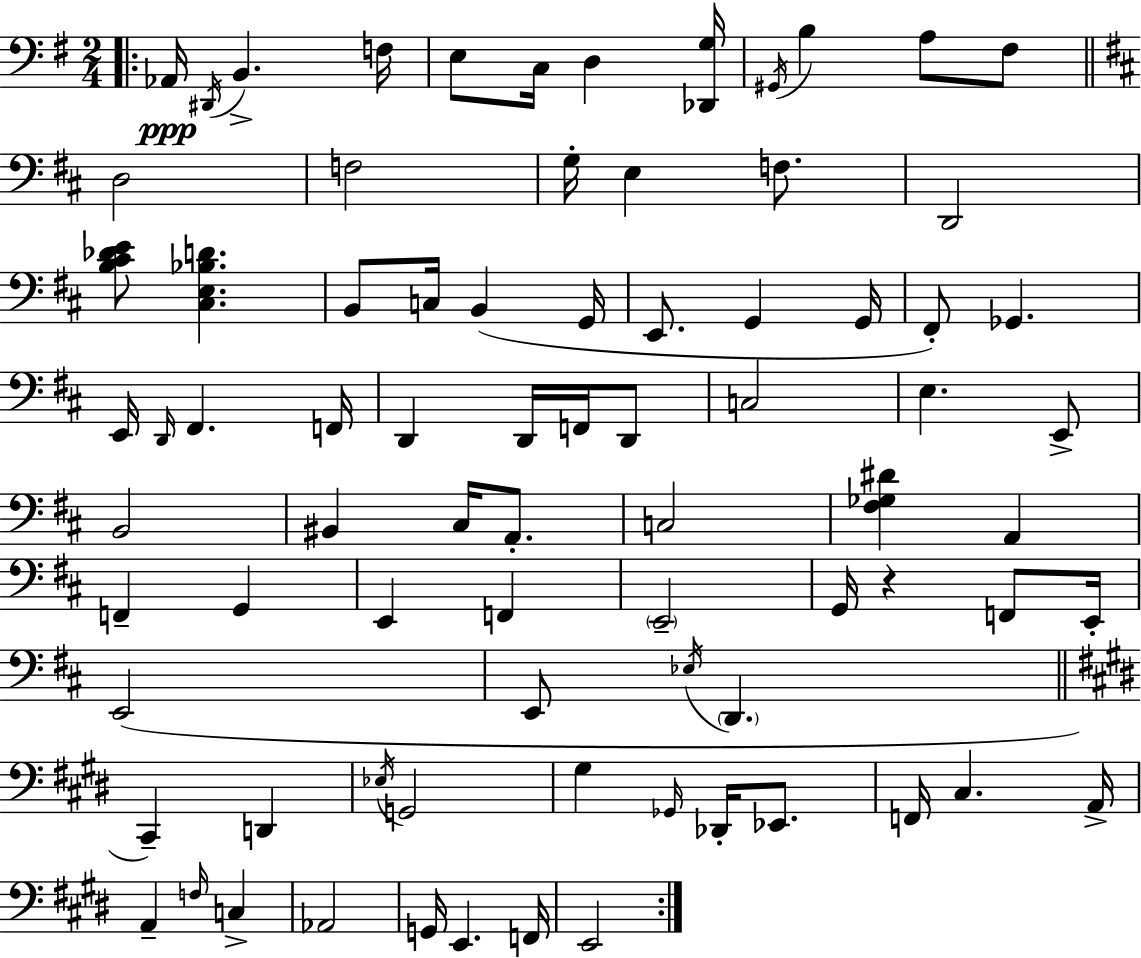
{
  \clef bass
  \numericTimeSignature
  \time 2/4
  \key e \minor
  \repeat volta 2 { \bar ".|:" aes,16\ppp \acciaccatura { dis,16 } b,4.-> f16 | e8 c16 d4 <des, g>16 | \acciaccatura { gis,16 } b4 a8 fis8 | \bar "||" \break \key b \minor d2 | f2 | g16-. e4 f8. | d,2 | \break <b cis' des' e'>8 <cis e bes d'>4. | b,8 c16 b,4( g,16 | e,8. g,4 g,16 | fis,8-.) ges,4. | \break e,16 \grace { d,16 } fis,4. f,16 | d,4 d,16 f,16 d,8 | c2 | e4. e,8-> | \break b,2 | bis,4 cis16 a,8.-. | c2 | <fis ges dis'>4 a,4 | \break f,4-- g,4 | e,4 f,4 | \parenthesize e,2-- | g,16 r4 f,8 e,16-. | \break e,2( | e,8 \acciaccatura { ees16 } \parenthesize d,4. | \bar "||" \break \key e \major cis,4--) d,4 | \acciaccatura { ees16 } g,2 | gis4 \grace { ges,16 } des,16-. ees,8. | f,16 cis4. a,16-> | \break a,4-- \grace { f16 } c4-> | aes,2 | g,16 e,4. f,16 | e,2 | \break }
}